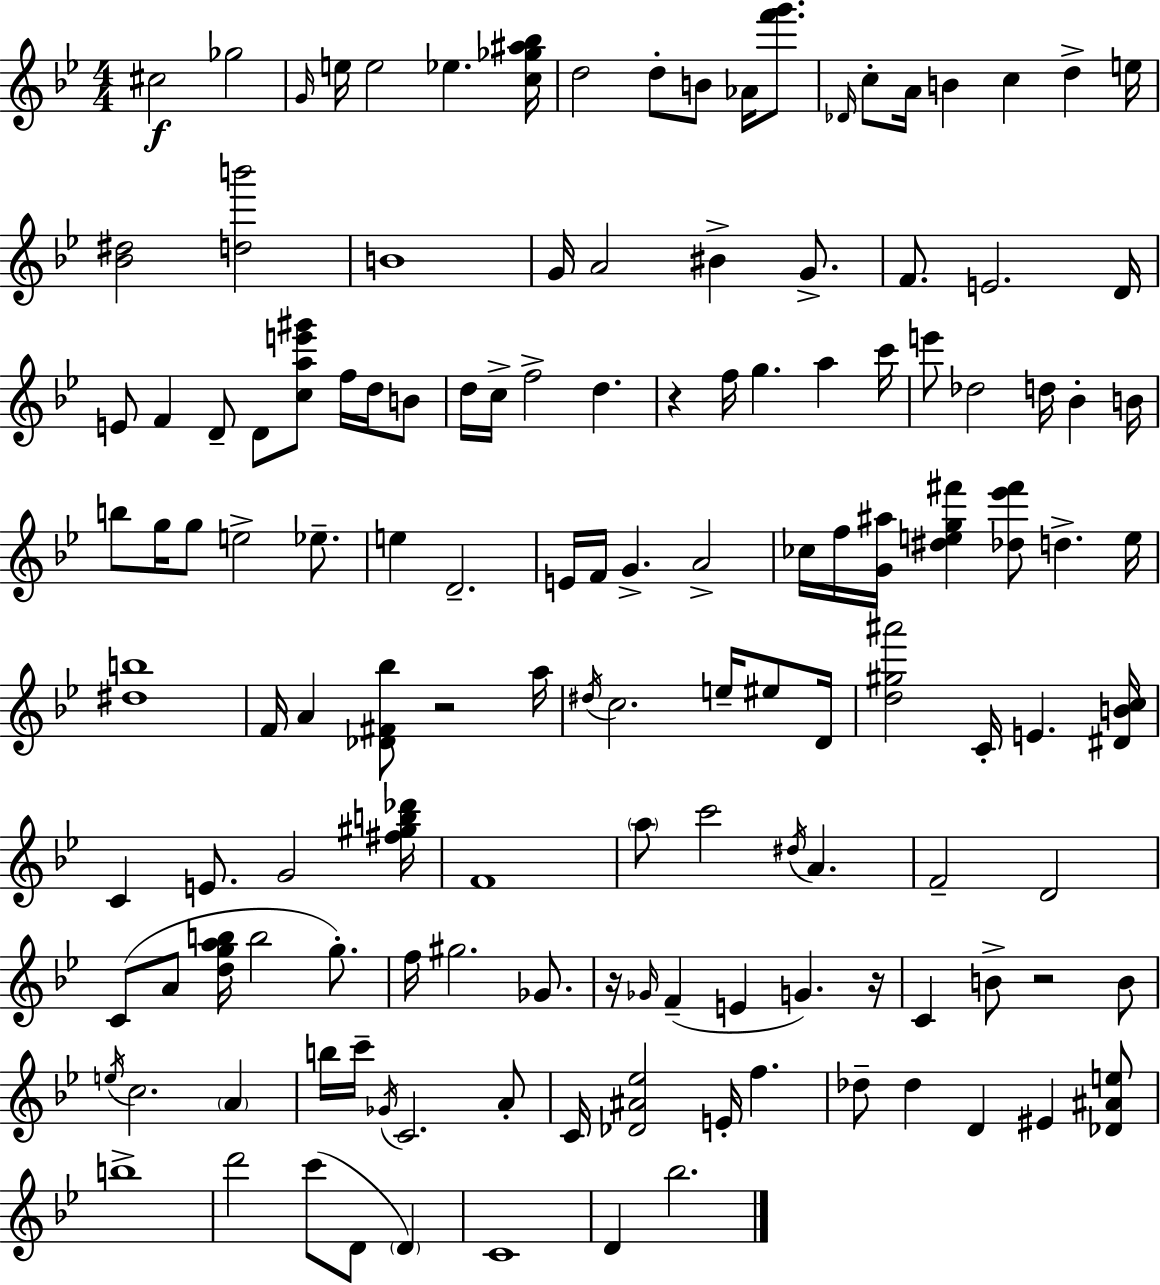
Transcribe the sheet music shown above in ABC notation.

X:1
T:
M:4/4
L:1/8
K:Bb
!f!^c4 _g4 | {G/2} =e/2 =e4 _e3 [c_g^ab]/2 | d4 .d =B _A/2 [f'g']3/2 | {_D/2} .c A/2 =B2 c2 !accent!=d2 =e/2 |
[B^d]4 [=d=b']4 | =B8 | G/2 A4 !accent!^B2 !accent!G3/2 | F3/2 =E6 D/2 |
=E F2 !tenuto!D D [ca=e'^g'] f/2 d/2 =B | d/2 !accent!c/2 !accent!f4 d3 | z2 f/2 g3 a2 c'/2 | =e' _d4 =d/2 .B2 =B/2 |
=b g/2 g !accent!=e4 !tenuto!_e3/2 | =e2 !tenuto!D6 | =E/2 F/2 !accent!G3 !accent!A4 | _c/2 f/2 [G^a]/2 [^d=eg^f']2 [_d_e'^f'] !accent!=d3 =e/2 |
[^d=b]8 | F/2 A2 [_D^Fb] z4 a/2 | {/^d/2} c6 !tenuto!=e/2 ^e =D/2 | [d^g^a']4 .C/2 =E3 [^D=Bc]/2 |
C2 =E3/2 G4 [^f^g=b_d']/2 | F8 | a c'4 {/^d/2} A3 | !tenuto!F4 D4 |
(C A [dga=b]/2 =b4 .g3/2) | f/2 ^g6 _G3/2 | z/2 {_G/2} (!tenuto!F2 =E2 =G3) z/2 | C2 !accent!=B z4 =B |
{/=e/2} c6 A2 | =b/2 !tenuto!c'/2 {/_G/2} C6 .A | C/2 [_D^Ae]4 .=E/2 f3 | !tenuto!_d _d2 =D2 ^E2 [_D^A=e] |
!accent!=b8 | d'4 (c' D D2) | C8 | D2 b6 |]